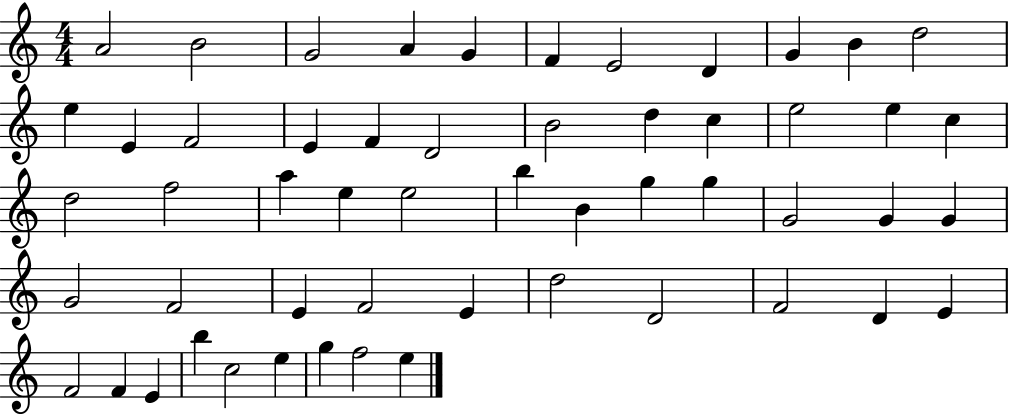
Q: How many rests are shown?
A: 0